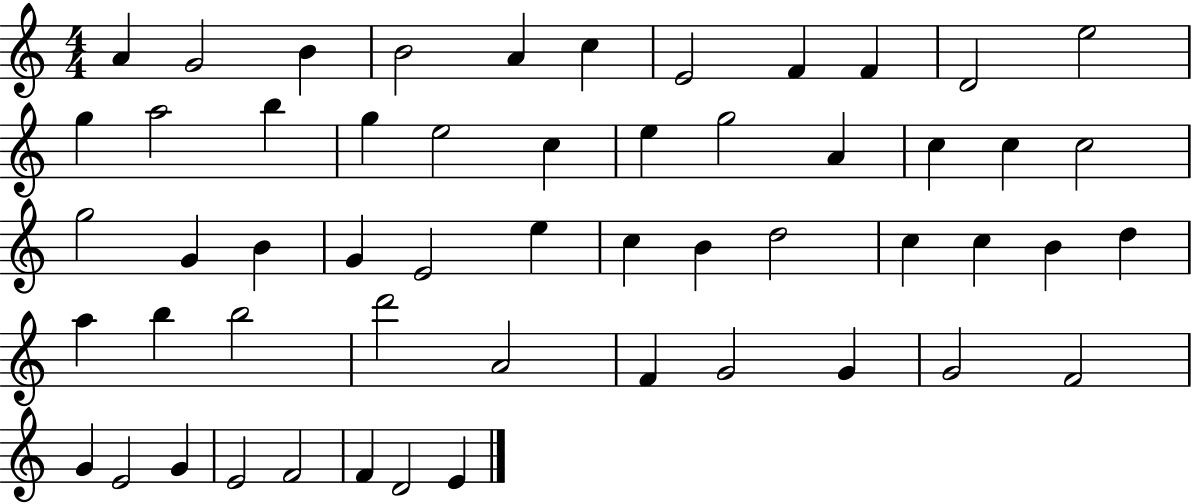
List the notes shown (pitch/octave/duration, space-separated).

A4/q G4/h B4/q B4/h A4/q C5/q E4/h F4/q F4/q D4/h E5/h G5/q A5/h B5/q G5/q E5/h C5/q E5/q G5/h A4/q C5/q C5/q C5/h G5/h G4/q B4/q G4/q E4/h E5/q C5/q B4/q D5/h C5/q C5/q B4/q D5/q A5/q B5/q B5/h D6/h A4/h F4/q G4/h G4/q G4/h F4/h G4/q E4/h G4/q E4/h F4/h F4/q D4/h E4/q